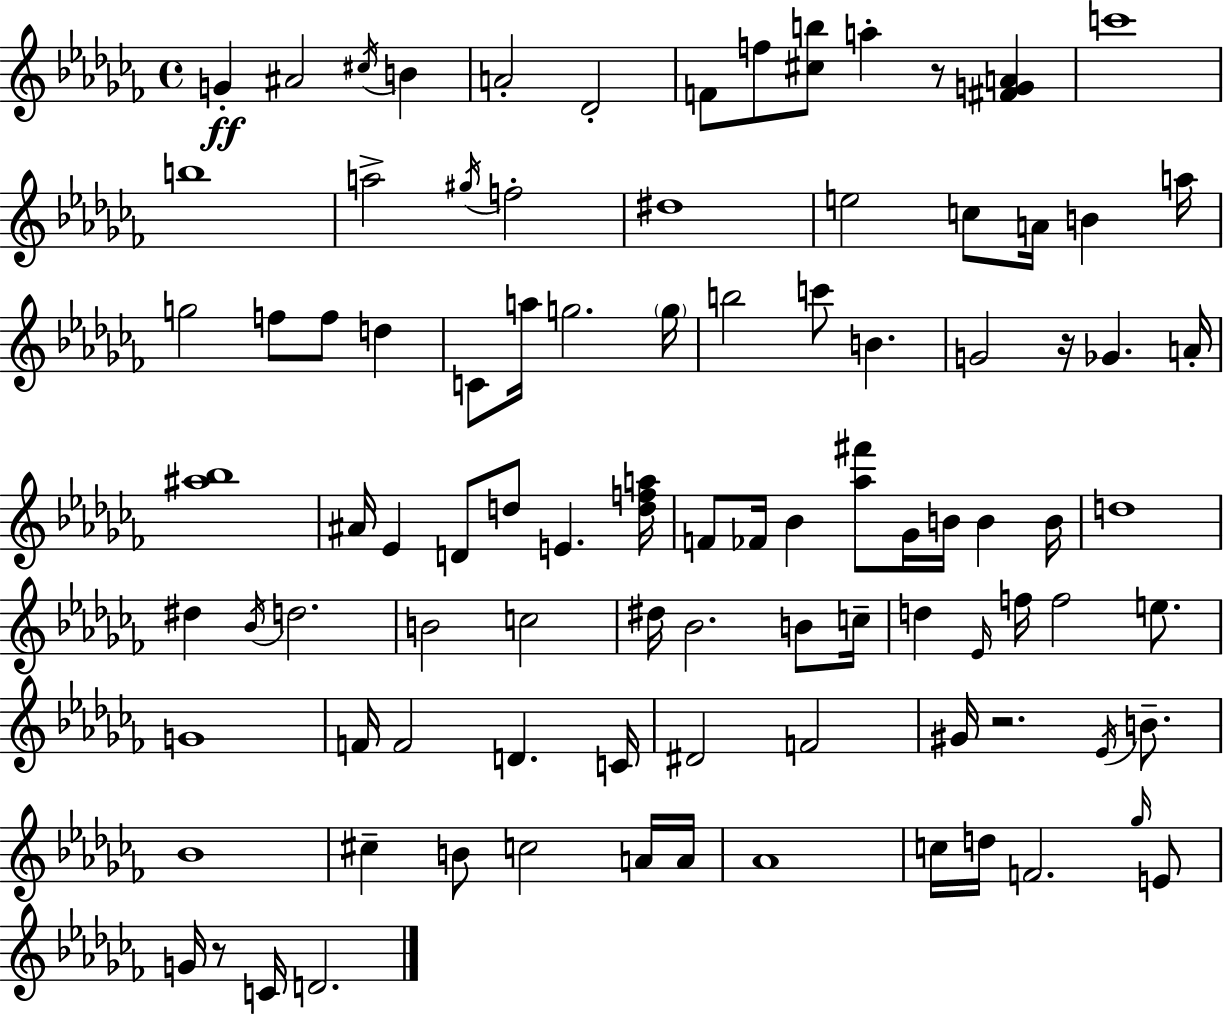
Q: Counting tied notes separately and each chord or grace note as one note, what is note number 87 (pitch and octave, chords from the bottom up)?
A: Gb5